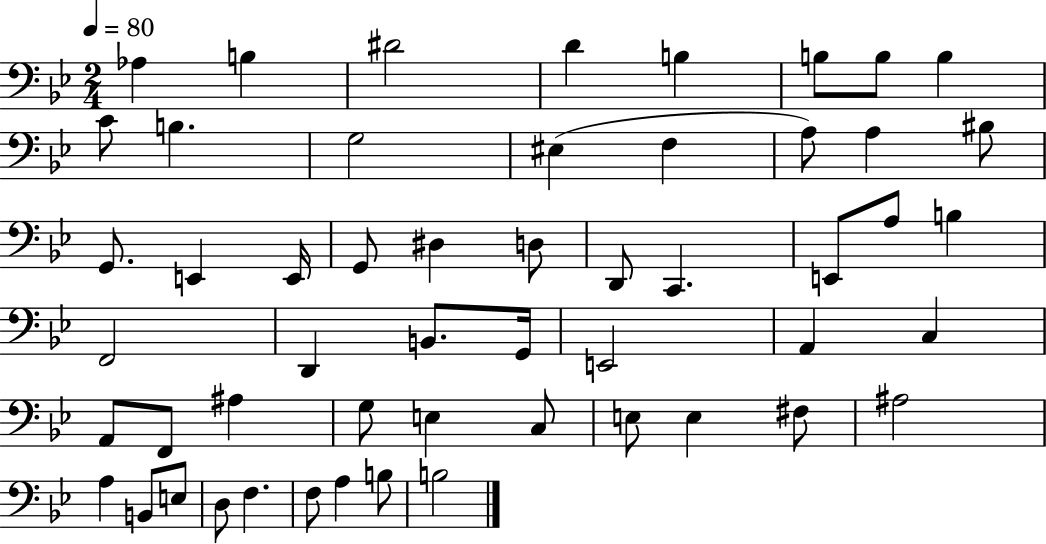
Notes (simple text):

Ab3/q B3/q D#4/h D4/q B3/q B3/e B3/e B3/q C4/e B3/q. G3/h E#3/q F3/q A3/e A3/q B#3/e G2/e. E2/q E2/s G2/e D#3/q D3/e D2/e C2/q. E2/e A3/e B3/q F2/h D2/q B2/e. G2/s E2/h A2/q C3/q A2/e F2/e A#3/q G3/e E3/q C3/e E3/e E3/q F#3/e A#3/h A3/q B2/e E3/e D3/e F3/q. F3/e A3/q B3/e B3/h